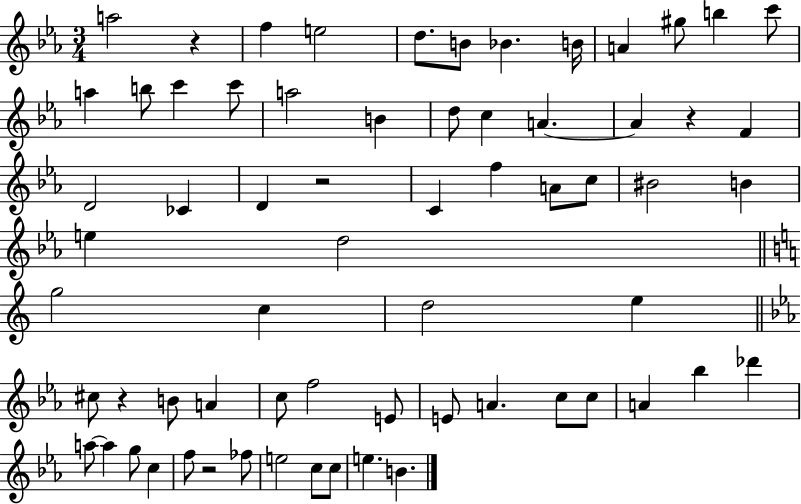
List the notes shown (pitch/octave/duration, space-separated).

A5/h R/q F5/q E5/h D5/e. B4/e Bb4/q. B4/s A4/q G#5/e B5/q C6/e A5/q B5/e C6/q C6/e A5/h B4/q D5/e C5/q A4/q. A4/q R/q F4/q D4/h Cb4/q D4/q R/h C4/q F5/q A4/e C5/e B#4/h B4/q E5/q D5/h G5/h C5/q D5/h E5/q C#5/e R/q B4/e A4/q C5/e F5/h E4/e E4/e A4/q. C5/e C5/e A4/q Bb5/q Db6/q A5/e A5/q G5/e C5/q F5/e R/h Fb5/e E5/h C5/e C5/e E5/q. B4/q.